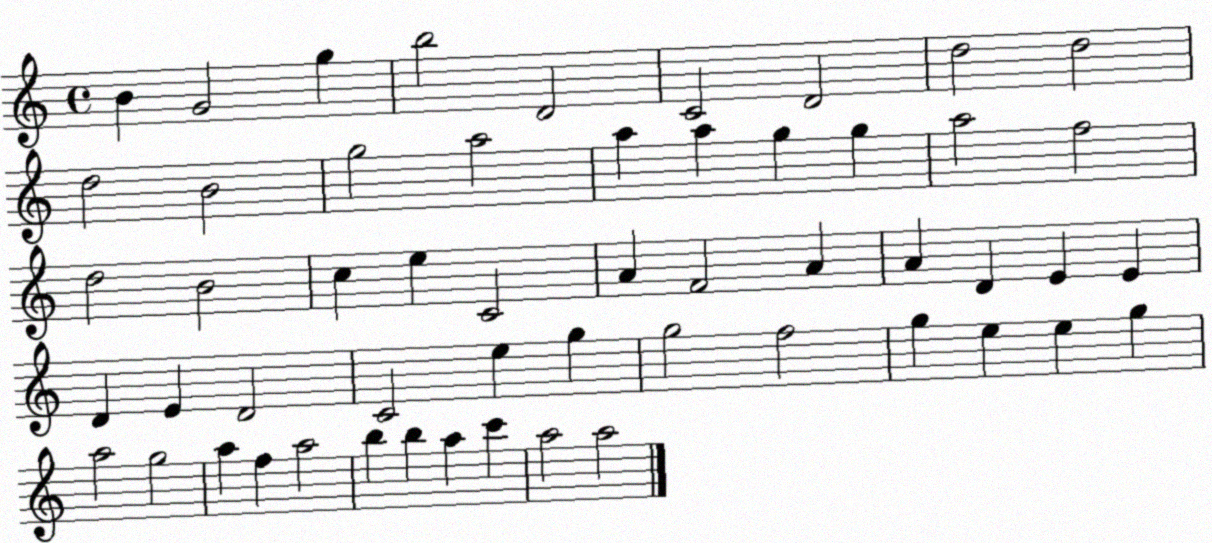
X:1
T:
M:C
L:1/8
K:C
B2 G4 g2 | b4 D4 | C4 D4 | d4 d4 |
d4 B4 | g4 a4 | a2 a2 g2 g2 | a4 f4 |
d4 B4 | c2 e2 C4 | A2 F4 A2 | A2 D2 E2 E2 |
D2 E2 D4 | C4 e2 g2 | g4 f4 | g2 e2 e2 g2 |
a4 g4 | a2 f2 a4 | b2 b2 a2 c'2 | a4 a4 |]